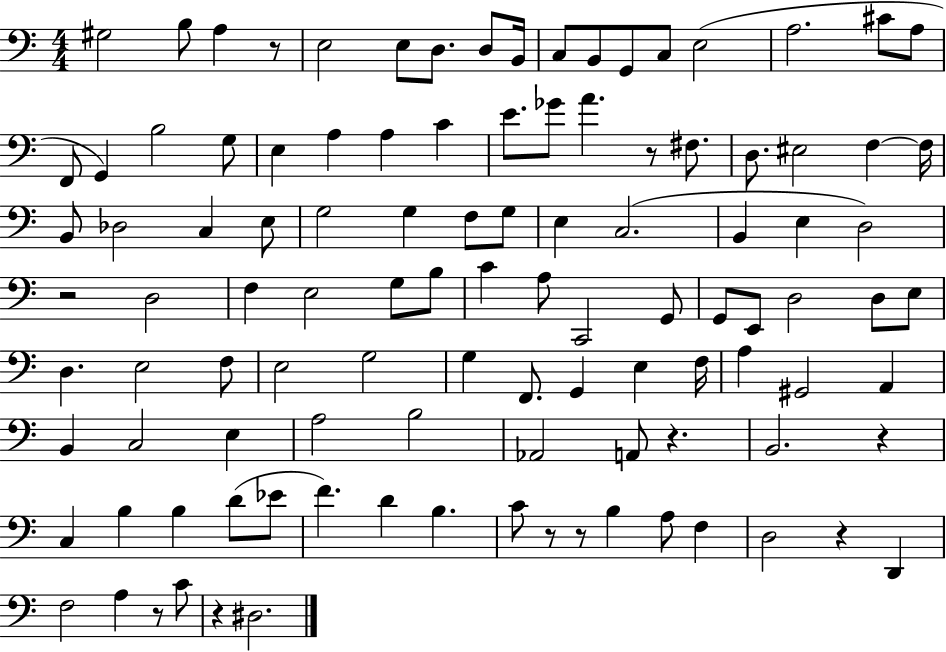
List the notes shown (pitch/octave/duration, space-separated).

G#3/h B3/e A3/q R/e E3/h E3/e D3/e. D3/e B2/s C3/e B2/e G2/e C3/e E3/h A3/h. C#4/e A3/e F2/e G2/q B3/h G3/e E3/q A3/q A3/q C4/q E4/e. Gb4/e A4/q. R/e F#3/e. D3/e. E#3/h F3/q F3/s B2/e Db3/h C3/q E3/e G3/h G3/q F3/e G3/e E3/q C3/h. B2/q E3/q D3/h R/h D3/h F3/q E3/h G3/e B3/e C4/q A3/e C2/h G2/e G2/e E2/e D3/h D3/e E3/e D3/q. E3/h F3/e E3/h G3/h G3/q F2/e. G2/q E3/q F3/s A3/q G#2/h A2/q B2/q C3/h E3/q A3/h B3/h Ab2/h A2/e R/q. B2/h. R/q C3/q B3/q B3/q D4/e Eb4/e F4/q. D4/q B3/q. C4/e R/e R/e B3/q A3/e F3/q D3/h R/q D2/q F3/h A3/q R/e C4/e R/q D#3/h.